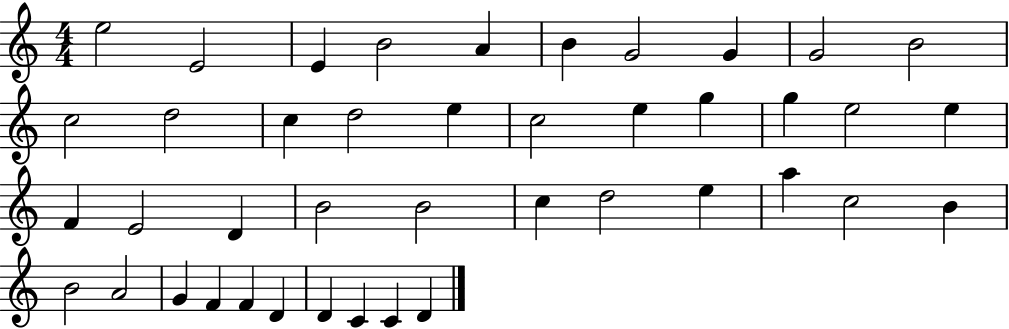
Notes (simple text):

E5/h E4/h E4/q B4/h A4/q B4/q G4/h G4/q G4/h B4/h C5/h D5/h C5/q D5/h E5/q C5/h E5/q G5/q G5/q E5/h E5/q F4/q E4/h D4/q B4/h B4/h C5/q D5/h E5/q A5/q C5/h B4/q B4/h A4/h G4/q F4/q F4/q D4/q D4/q C4/q C4/q D4/q